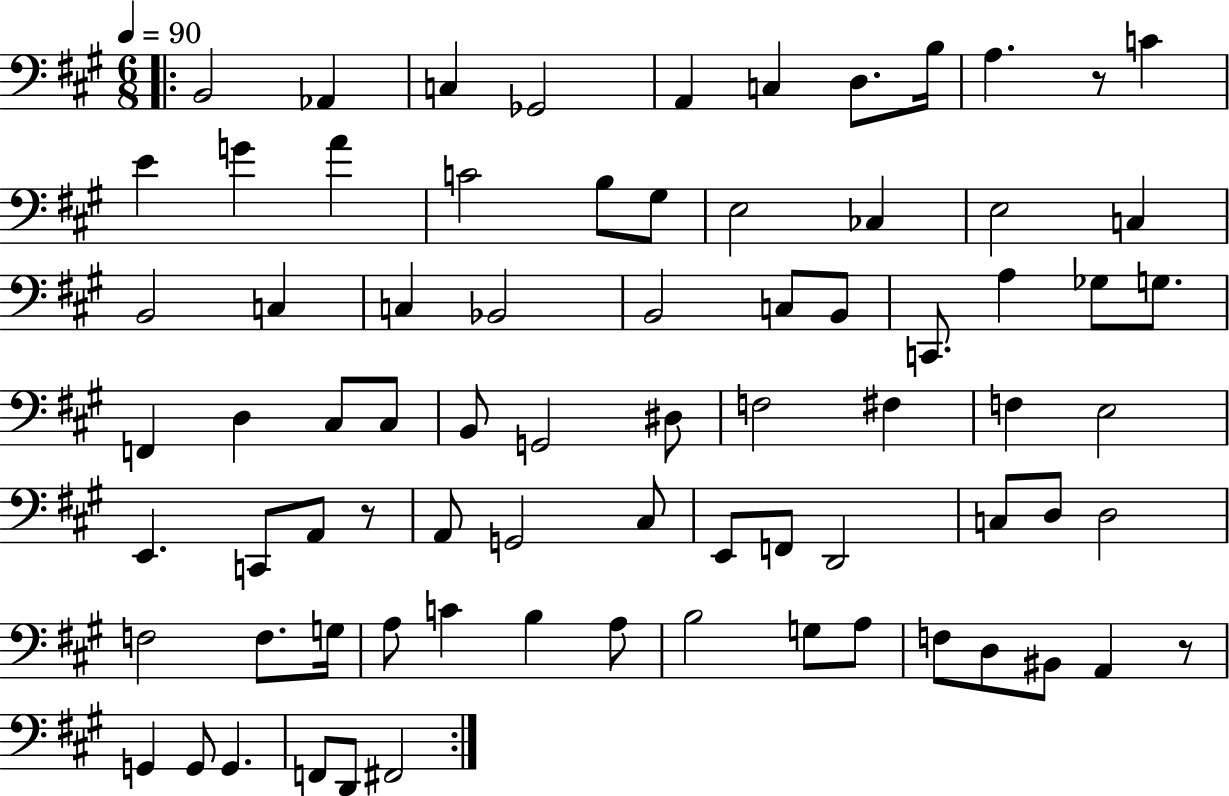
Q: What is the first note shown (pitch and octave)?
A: B2